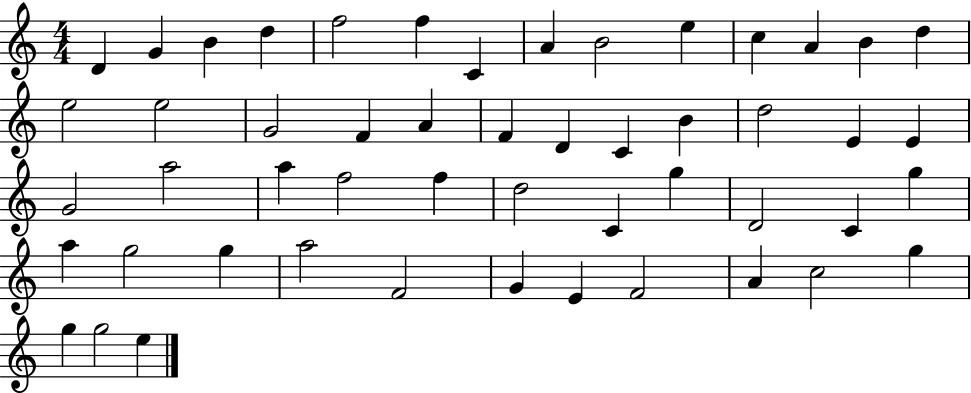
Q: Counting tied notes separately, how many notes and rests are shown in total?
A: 51